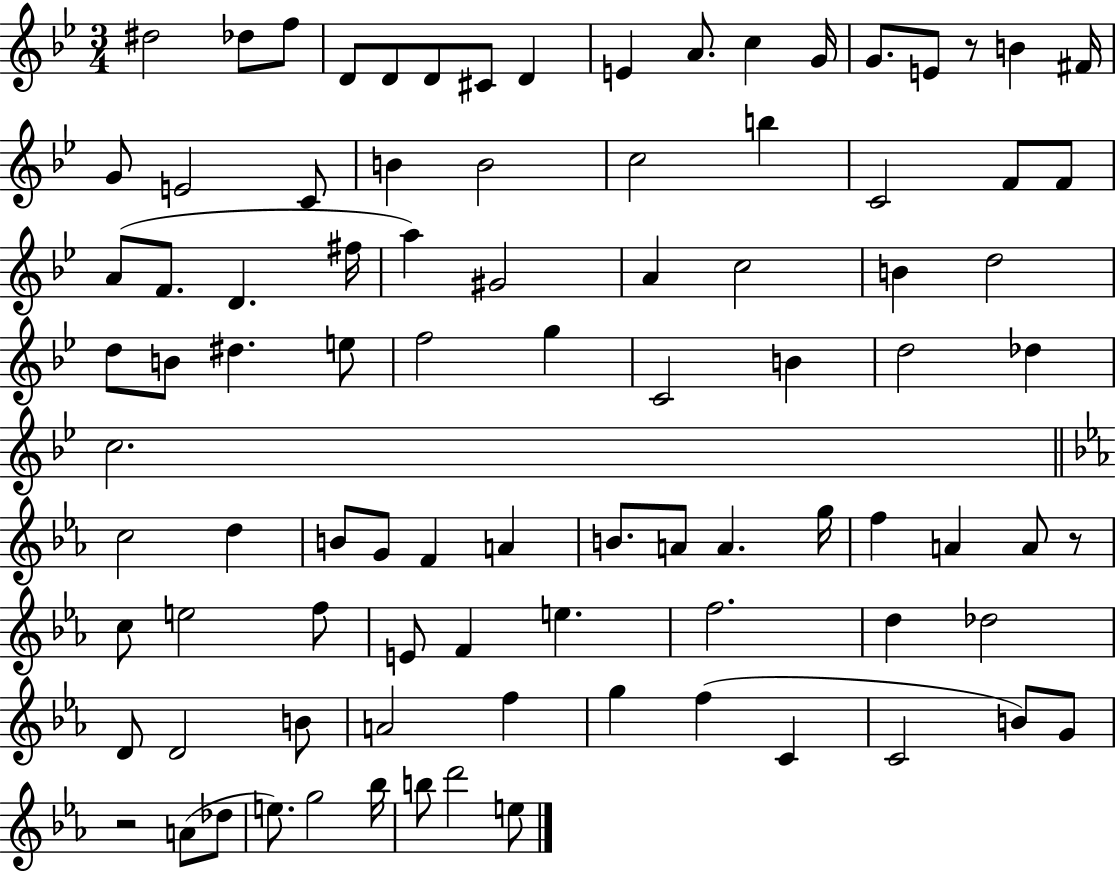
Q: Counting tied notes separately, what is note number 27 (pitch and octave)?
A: A4